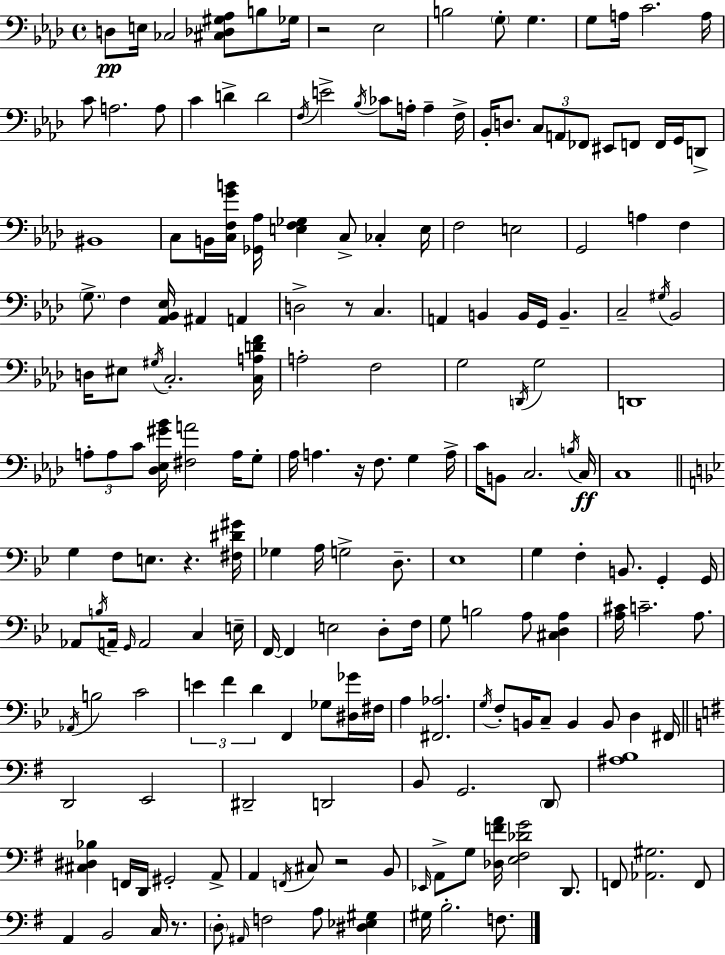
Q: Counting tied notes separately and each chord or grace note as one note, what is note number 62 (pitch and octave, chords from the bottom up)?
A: G2